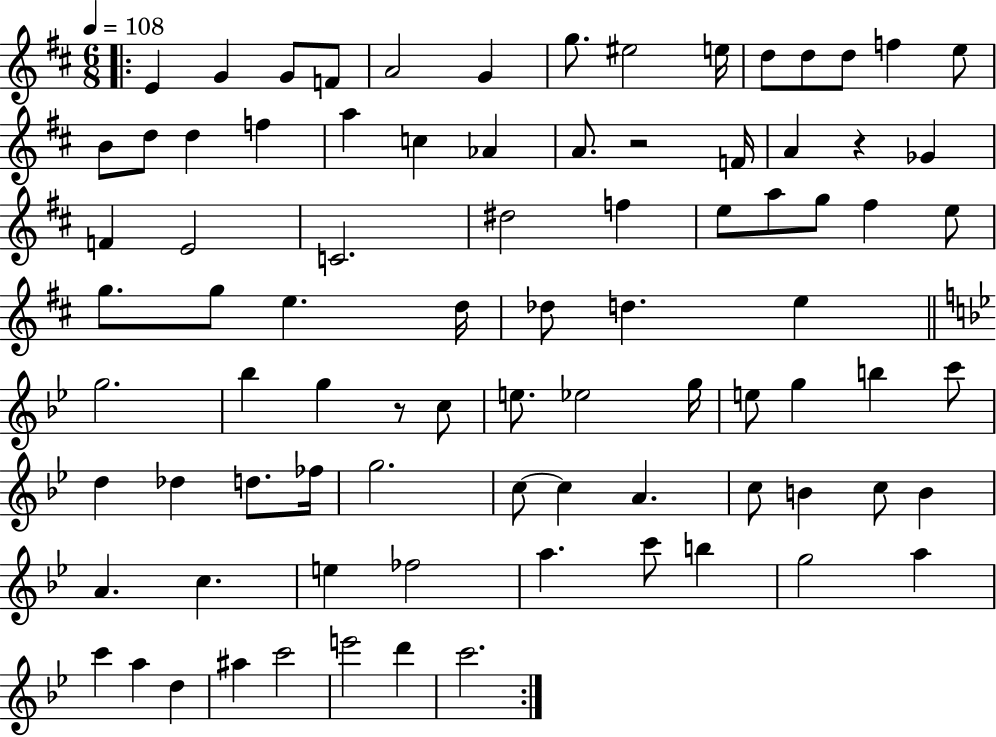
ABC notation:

X:1
T:
M:6/8
L:1/8
Q:1/4=108
K:D
|: E2 G2 G =F | A4 G2 | g3/2 ^e4 =e/2 | d d d =f2 e |
B d d2 =f2 | a2 =c2 _A2 | A3/2 z4 =F/2 | A2 z2 _G2 |
=F2 E4 | =C6 | ^d4 =f2 | e a g f2 e |
g3/2 g e3 d/2 | _d =d3 e2 ||
K:Gm
g6 | b2 g2 z c | =e3/2 _e4 g/2 | =e g2 =b2 c' |
d2 _d2 =d3/2 _f/2 | g6 | c- c2 A3 | c =B2 c =B2 |
A3 c3 | =e2 _f4 | a3 c' =b2 | g4 a2 |
c'2 a2 d2 | ^a2 c'4 | =e'4 d'2 | c'6 :|